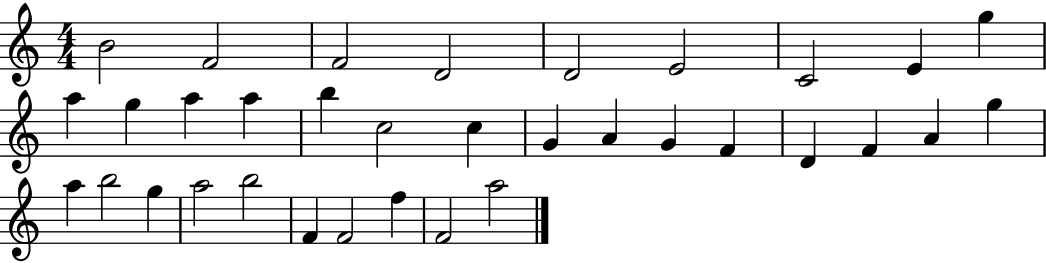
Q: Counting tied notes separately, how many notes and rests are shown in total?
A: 34